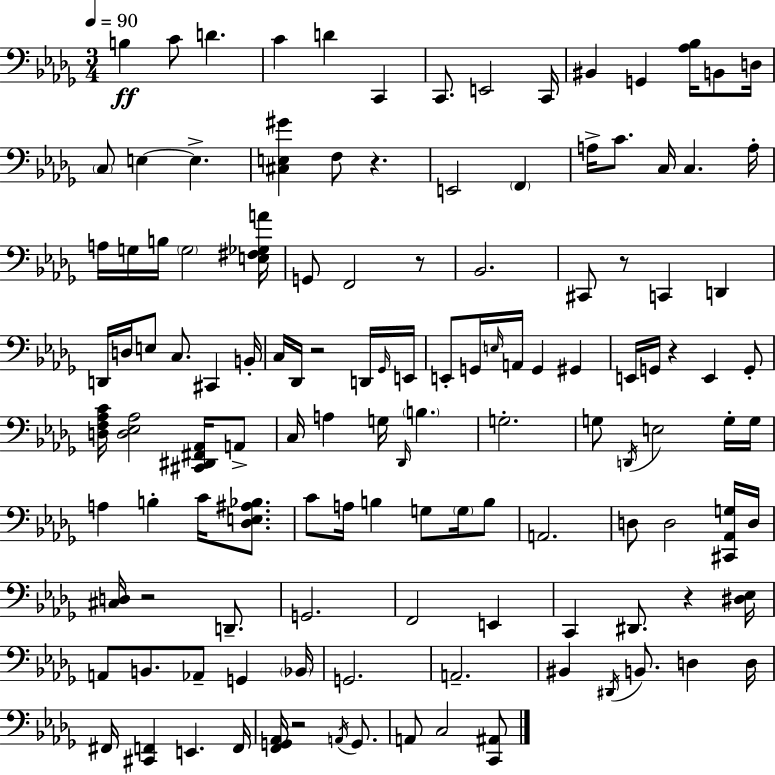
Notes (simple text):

B3/q C4/e D4/q. C4/q D4/q C2/q C2/e. E2/h C2/s B#2/q G2/q [Ab3,Bb3]/s B2/e D3/s C3/e E3/q E3/q. [C#3,E3,G#4]/q F3/e R/q. E2/h F2/q A3/s C4/e. C3/s C3/q. A3/s A3/s G3/s B3/s G3/h [E3,F#3,Gb3,A4]/s G2/e F2/h R/e Bb2/h. C#2/e R/e C2/q D2/q D2/s D3/s E3/e C3/e. C#2/q B2/s C3/s Db2/s R/h D2/s {Gb2/s} E2/s E2/e G2/s {E3/s} A2/s G2/q G#2/q E2/s G2/s R/q E2/q G2/e [D3,F3,Ab3,C4]/s [D3,Eb3,Ab3]/h [C#2,D#2,F#2,Ab2]/s A2/e C3/s A3/q G3/s {Db2/s} B3/q. G3/h. G3/e {D2/s} E3/h G3/s G3/s A3/q B3/q C4/s [Db3,E3,A#3,Bb3]/e. C4/e A3/s B3/q G3/e G3/s B3/e A2/h. D3/e D3/h [C#2,Ab2,G3]/s D3/s [C#3,D3]/s R/h D2/e. G2/h. F2/h E2/q C2/q D#2/e. R/q [D#3,Eb3]/s A2/e B2/e. Ab2/e G2/q Bb2/s G2/h. A2/h. B#2/q {D#2/s} B2/e. D3/q D3/s F#2/s [C#2,F2]/q E2/q. F2/s [F2,G2,Ab2]/s R/h {A2/s} G2/e. A2/e C3/h [C2,A#2]/e